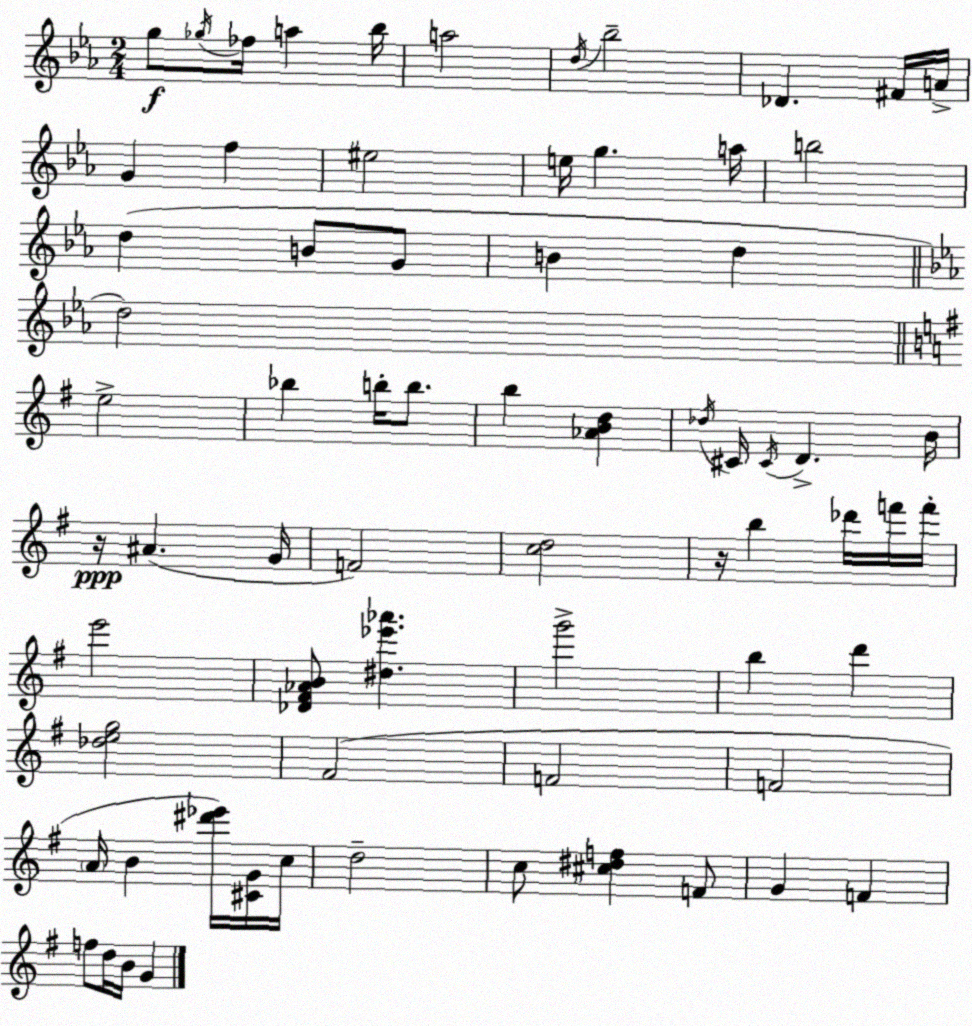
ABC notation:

X:1
T:
M:2/4
L:1/8
K:Eb
!f!g {/_g/2} _f/2 =a2 b/2 | =a4 | {/d/2} !tenuto!b4 | _D3 ^F/2 !accent!=A/2 |
G2 f2 | ^e4 | =e/2 g3 =a/2 | =b4 |
(d2 =B G | =B2 d2 ||
K:Eb
d4) ||
K:G
!accent!e4 | _b2 .=b/2 =b3/2 | b2 [_ABd]2 | {/_d/2} ^C/2 {/^C/2} !accent!=D3 B/2 |
!ppp!z/2 (^A3 G/2 | =F4) | [cd]4 | z/2 b2 _d'/2 =f'/2 .=f'/2 |
e'4 | [_DF_AB] [^d_e'_a']3 | !accent!g'4 | b2 d'2 |
[_deg]4 | (F4 | =F4 | =F4 |
A/2 B2 [^d'_e']/2) [^CG]/2 =c/2 | !tenuto!d4 | c [^c^d=f]2 =F | G2 =F2 |
=f d/2 B/2 G2 |]